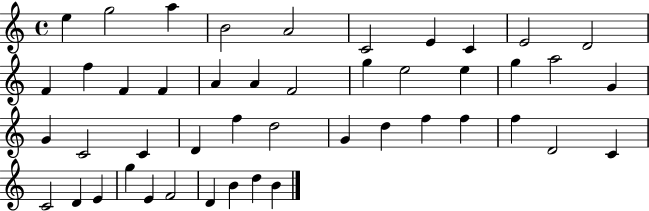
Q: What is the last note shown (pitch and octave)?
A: B4